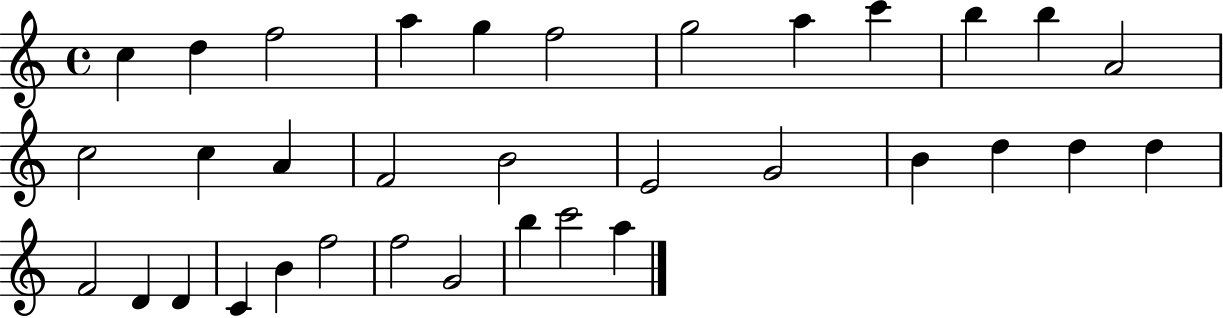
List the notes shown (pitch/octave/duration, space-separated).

C5/q D5/q F5/h A5/q G5/q F5/h G5/h A5/q C6/q B5/q B5/q A4/h C5/h C5/q A4/q F4/h B4/h E4/h G4/h B4/q D5/q D5/q D5/q F4/h D4/q D4/q C4/q B4/q F5/h F5/h G4/h B5/q C6/h A5/q